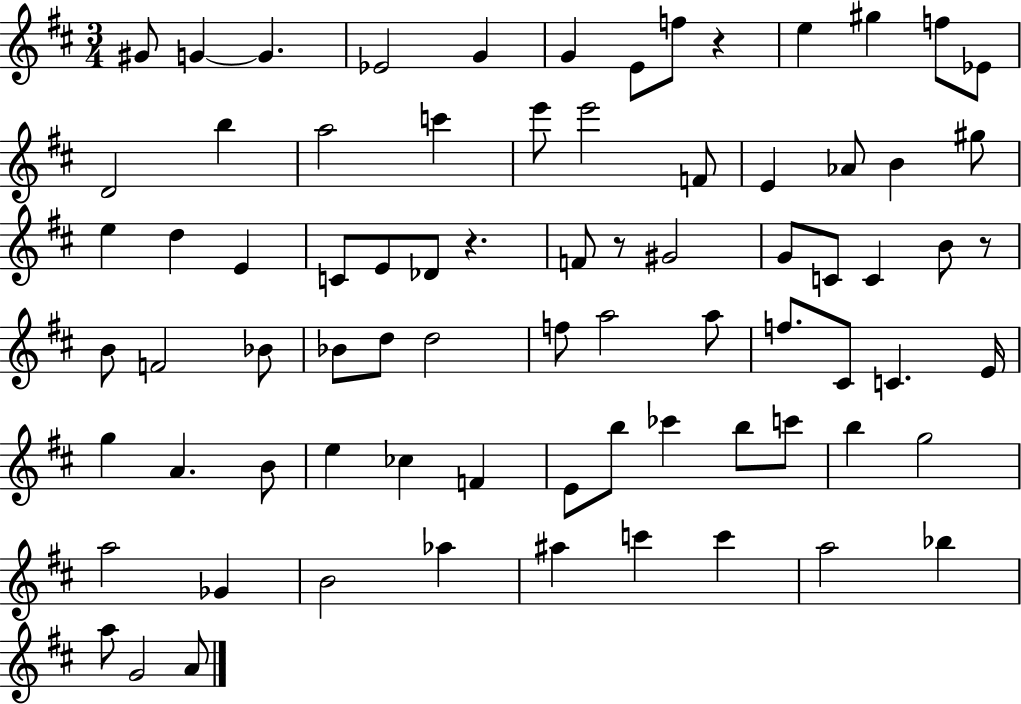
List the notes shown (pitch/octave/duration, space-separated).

G#4/e G4/q G4/q. Eb4/h G4/q G4/q E4/e F5/e R/q E5/q G#5/q F5/e Eb4/e D4/h B5/q A5/h C6/q E6/e E6/h F4/e E4/q Ab4/e B4/q G#5/e E5/q D5/q E4/q C4/e E4/e Db4/e R/q. F4/e R/e G#4/h G4/e C4/e C4/q B4/e R/e B4/e F4/h Bb4/e Bb4/e D5/e D5/h F5/e A5/h A5/e F5/e. C#4/e C4/q. E4/s G5/q A4/q. B4/e E5/q Cb5/q F4/q E4/e B5/e Cb6/q B5/e C6/e B5/q G5/h A5/h Gb4/q B4/h Ab5/q A#5/q C6/q C6/q A5/h Bb5/q A5/e G4/h A4/e